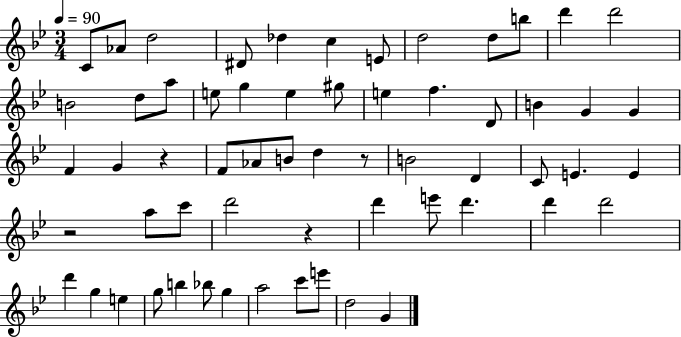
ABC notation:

X:1
T:
M:3/4
L:1/8
Q:1/4=90
K:Bb
C _A d4 | ^D _d2 c2 =E | d4 d =b | d'2 d'4 |
=B4 d a | =e g2 =e2 ^g | =e2 f3 D | =B2 G2 G2 |
F2 G2 z2 | F _A =B d2 z | =B4 D2 | C =E3 =E2 |
z4 a c' | d'4 z2 | d'2 =e' d'3 | d'2 d'4 |
d'2 g2 =e2 | g =b2 _b g2 | a4 c' =e' | d4 G2 |]